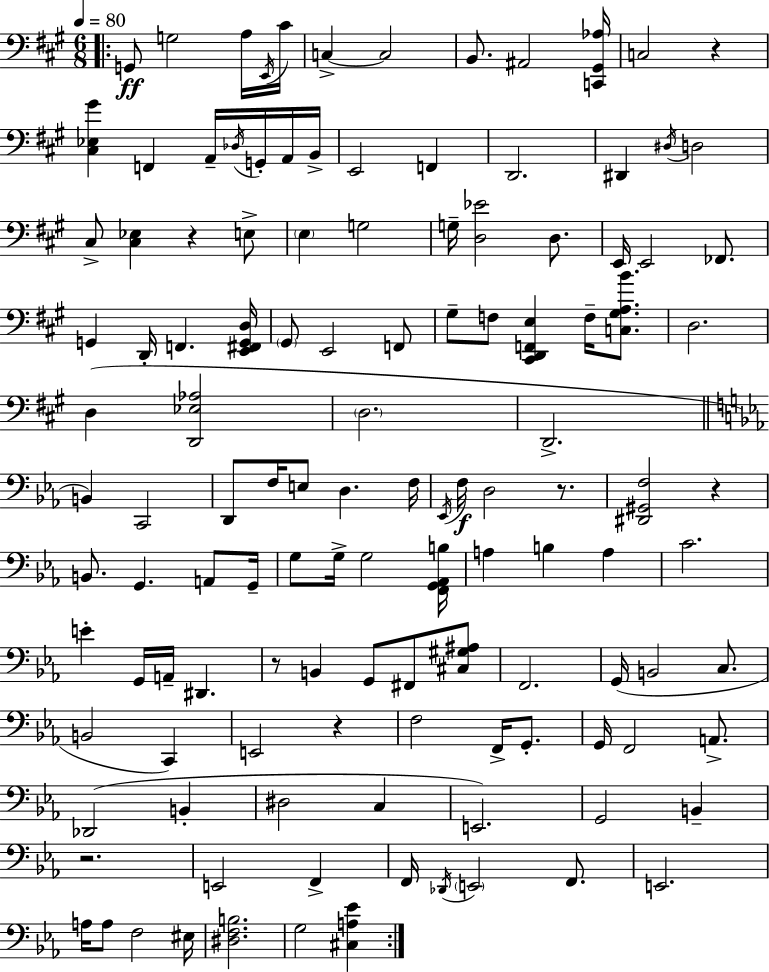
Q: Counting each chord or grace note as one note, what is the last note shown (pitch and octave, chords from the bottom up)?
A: [C#3,A3,Eb4]